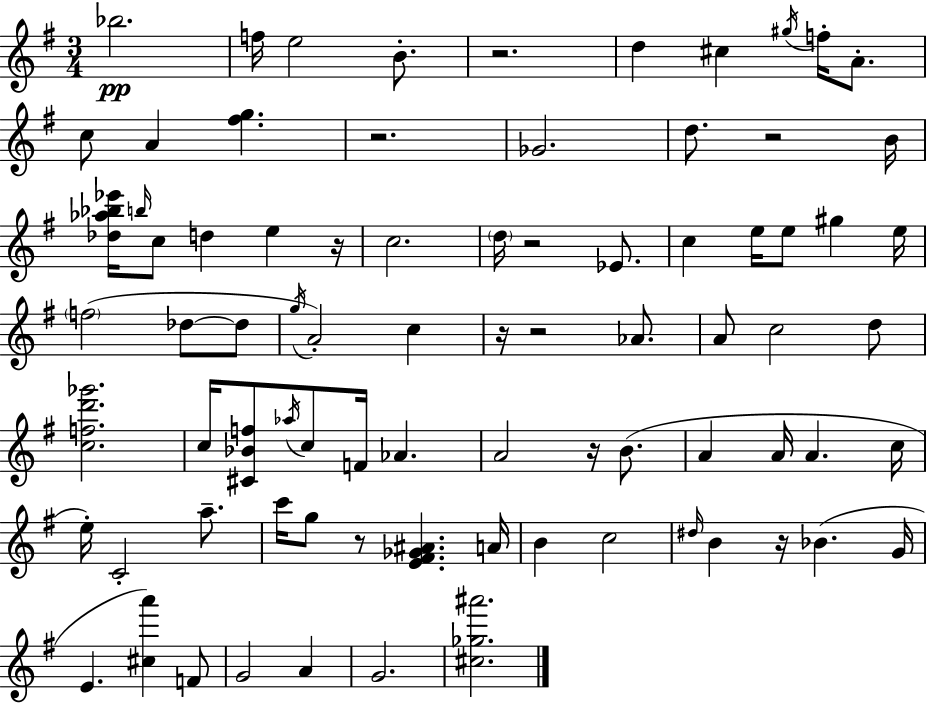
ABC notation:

X:1
T:
M:3/4
L:1/8
K:G
!pp!_b6 | =f/2 e4 .B3/2 | z6 | d2 ^c2 {/^g/2} .=f/2 .A3/2 |
c A2 [fg]3 | z6 | _G6 | d3/2 z4 B/2 |
[_d_a_b_e']/2 {=b/2} c =d2 =e2 z/2 | c6 | d/2 z4 _E3/2 | c2 e/2 e ^g2 e/2 |
(=f4 _d- _d | {/g/2} .A4) c2 | z/2 z4 _A3/2 | A c4 d |
[c=fd'_g']6 | c/2 [^C_B=f] {/_a/2} =c =F/2 _A3 | A4 z/2 (B3/2 | A2 A/2 A3 c/2 |
.e/2) .C4 !tenuto!a3/2 | c'/2 g z [EF_G^A]3 =A/2 | B2 c4 | {^d/2} B2 z/2 (_B3 G/2 |
E3 [^ca']2) =F | G4 A2 | G6 | [^c_g^a']6 |]